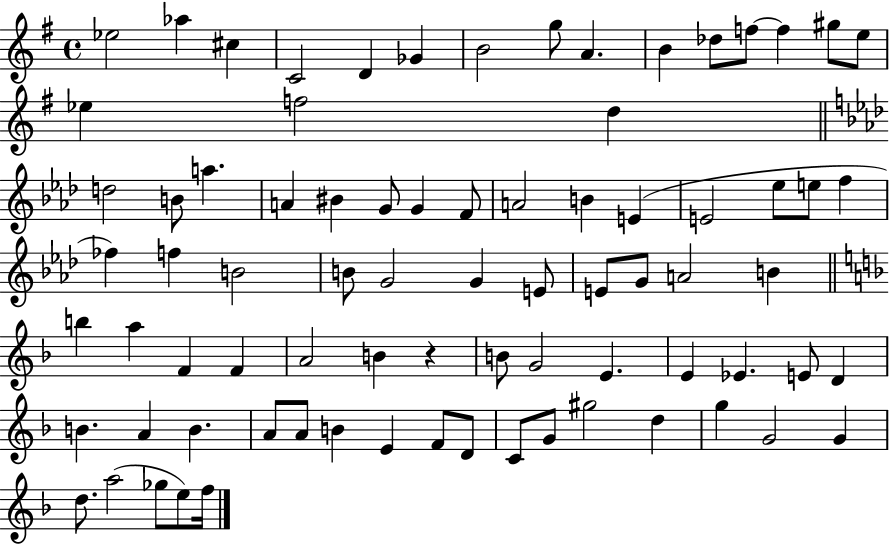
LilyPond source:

{
  \clef treble
  \time 4/4
  \defaultTimeSignature
  \key g \major
  ees''2 aes''4 cis''4 | c'2 d'4 ges'4 | b'2 g''8 a'4. | b'4 des''8 f''8~ f''4 gis''8 e''8 | \break ees''4 f''2 d''4 | \bar "||" \break \key aes \major d''2 b'8 a''4. | a'4 bis'4 g'8 g'4 f'8 | a'2 b'4 e'4( | e'2 ees''8 e''8 f''4 | \break fes''4) f''4 b'2 | b'8 g'2 g'4 e'8 | e'8 g'8 a'2 b'4 | \bar "||" \break \key f \major b''4 a''4 f'4 f'4 | a'2 b'4 r4 | b'8 g'2 e'4. | e'4 ees'4. e'8 d'4 | \break b'4. a'4 b'4. | a'8 a'8 b'4 e'4 f'8 d'8 | c'8 g'8 gis''2 d''4 | g''4 g'2 g'4 | \break d''8. a''2( ges''8 e''8) f''16 | \bar "|."
}